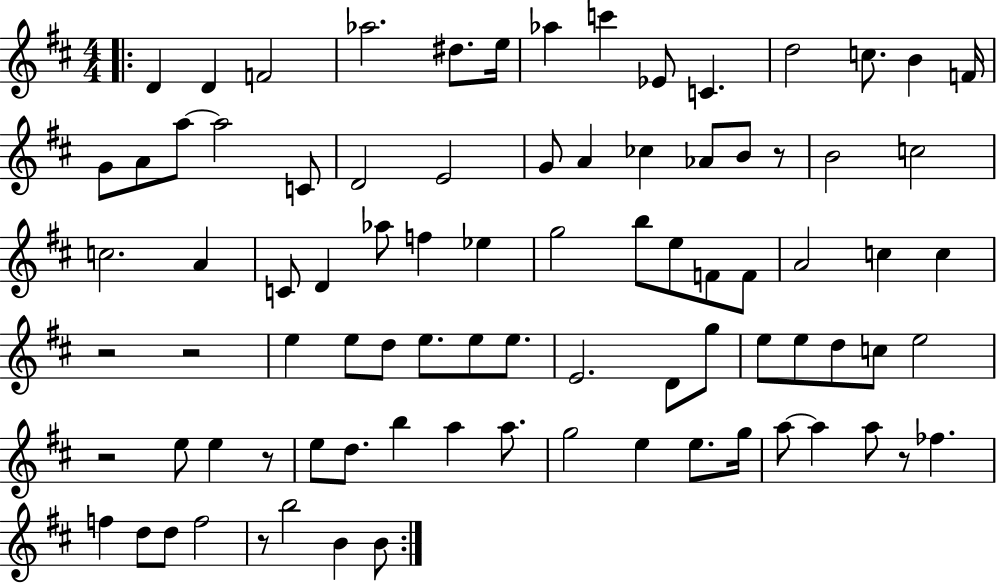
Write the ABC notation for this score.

X:1
T:
M:4/4
L:1/8
K:D
|: D2 D2 =F4 | _a6 ^d3/2 e/2 | _a2 =c'2 _E =C3 | d4 =c3/2 B2 =F/2 |
G A a- a4 =C | D4 E4 | G A2 _c2 _A B z | B4 =c4 |
=c6 A2 | =C D2 _a =f2 _e2 | g4 b e =F =F | A4 =c2 =c2 |
z4 z4 | e2 e d e3/2 e e3/2 | E6 D g | e e d =c e4 |
z4 e e2 z | e d3/2 b2 a2 a3/2 | g4 e2 e3/2 g/2 | a- a2 a z _f3 |
=f2 d d =f4 | z b4 B2 B :|